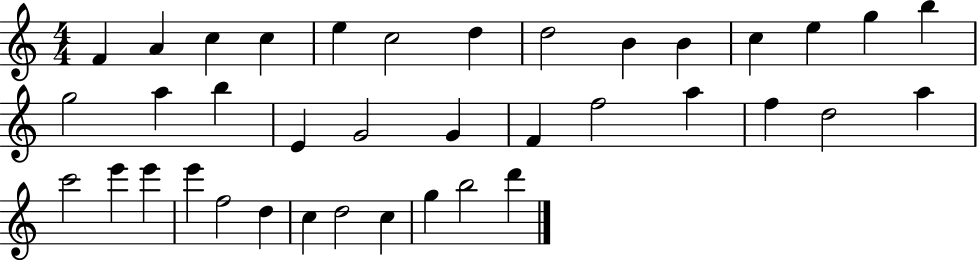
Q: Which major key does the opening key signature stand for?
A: C major